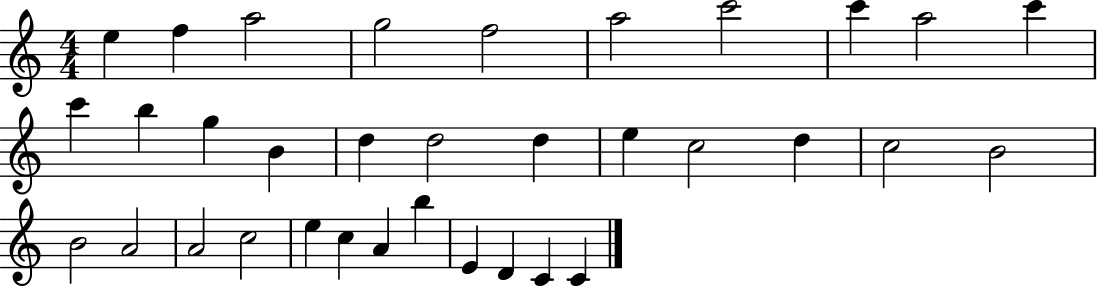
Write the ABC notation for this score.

X:1
T:
M:4/4
L:1/8
K:C
e2 f2 a4 | g4 f4 | a4 c'4 | c'2 a4 c'2 |
c'2 b2 g2 B2 | d2 d4 d2 | e2 c4 d2 | c4 B4 |
B4 A4 | A4 c4 | e2 c2 A2 b2 | E2 D2 C2 C2 |]